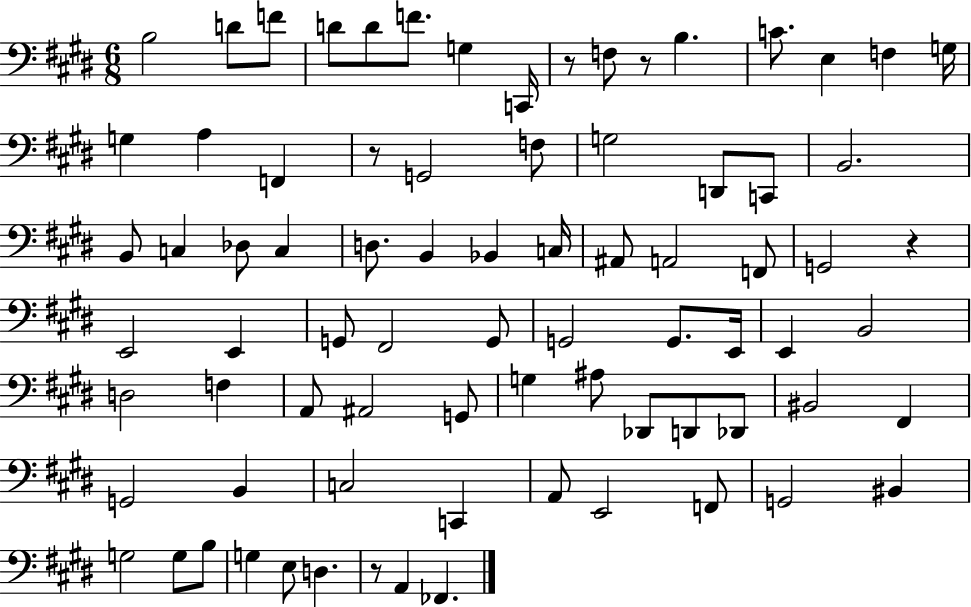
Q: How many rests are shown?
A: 5